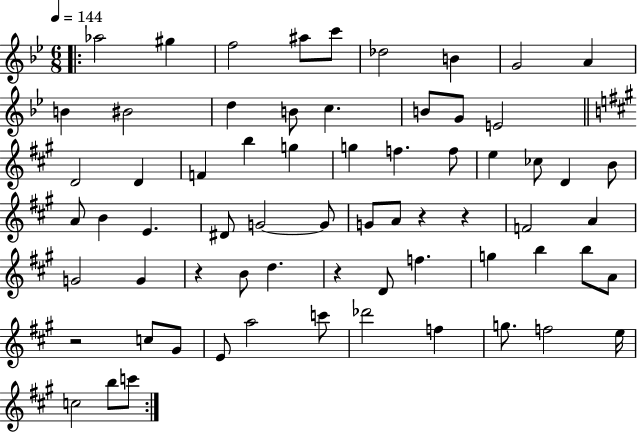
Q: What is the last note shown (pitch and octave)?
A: C6